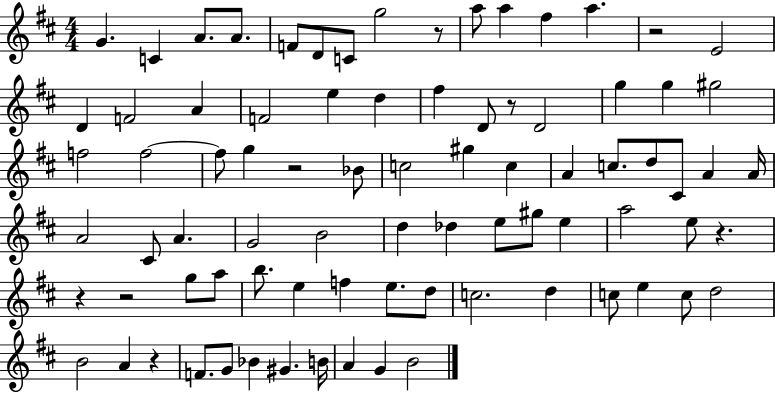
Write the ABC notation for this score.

X:1
T:
M:4/4
L:1/8
K:D
G3 =C2 A3/2 A3/2 | =F D =C g4 z | a a2 f2 a3 | z4 E4 |
D2 =F4 A2 | =F4 e2 d2 | f2 D z D4 | g2 g2 ^g4 |
=f4 =f4- | =f g2 z4 _B | =c4 ^g2 =c2 | A2 =c3/2 d ^C A2 A/2 |
A4 C A3 | G4 B4 | d2 _d2 e ^g e2 | a4 e z3 |
z2 z4 g a | b3/2 e2 =f2 e3/2 d | =c6 d2 | =c e2 =c d4 |
B4 A2 z2 | =F3/2 G _B2 ^G3 =B/2 | A2 G2 B4 |]